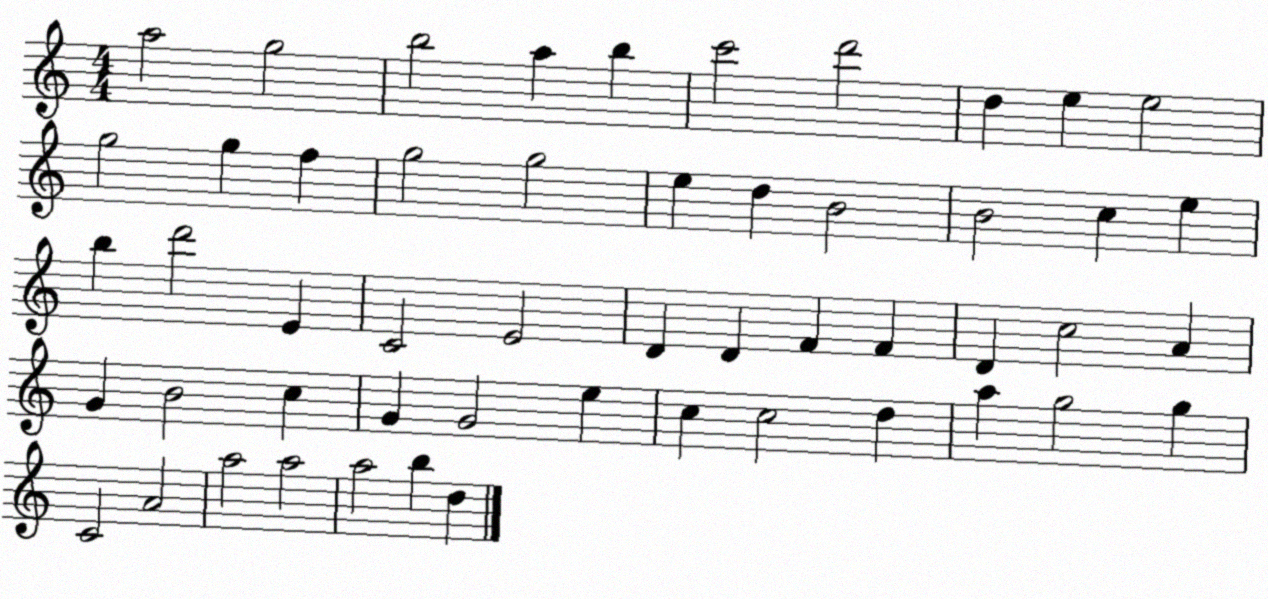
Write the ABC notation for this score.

X:1
T:
M:4/4
L:1/8
K:C
a4 g4 | b4 a2 b2 | c'4 d'4 | d2 e2 e4 |
g4 g2 f2 | g4 g4 | e2 d2 B4 | B4 c2 e2 |
b2 d'4 E2 | C4 E4 | D2 D2 F2 F2 | D2 c4 A2 |
G2 B4 c2 | G2 G4 e2 | c2 c4 d2 | a2 g4 g2 |
C4 A4 | a4 a4 | a4 b2 d2 |]